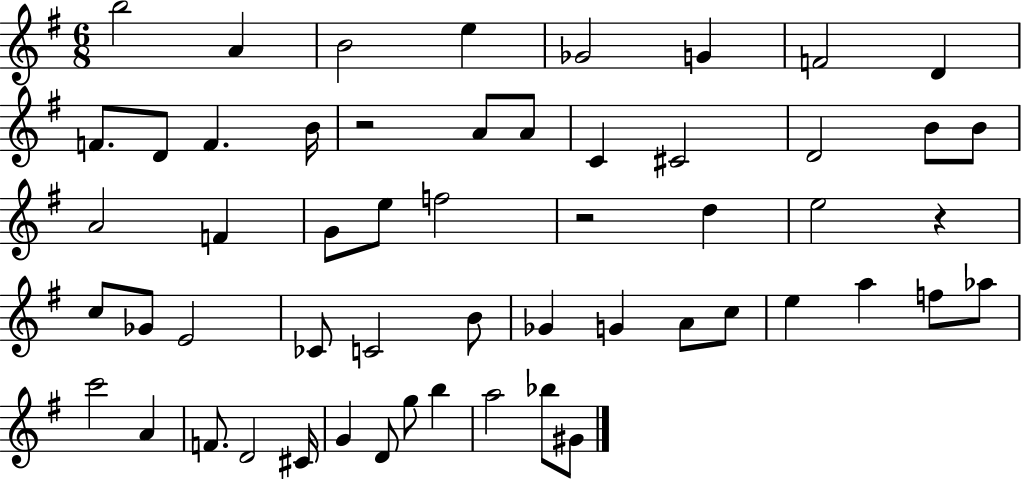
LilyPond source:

{
  \clef treble
  \numericTimeSignature
  \time 6/8
  \key g \major
  b''2 a'4 | b'2 e''4 | ges'2 g'4 | f'2 d'4 | \break f'8. d'8 f'4. b'16 | r2 a'8 a'8 | c'4 cis'2 | d'2 b'8 b'8 | \break a'2 f'4 | g'8 e''8 f''2 | r2 d''4 | e''2 r4 | \break c''8 ges'8 e'2 | ces'8 c'2 b'8 | ges'4 g'4 a'8 c''8 | e''4 a''4 f''8 aes''8 | \break c'''2 a'4 | f'8. d'2 cis'16 | g'4 d'8 g''8 b''4 | a''2 bes''8 gis'8 | \break \bar "|."
}